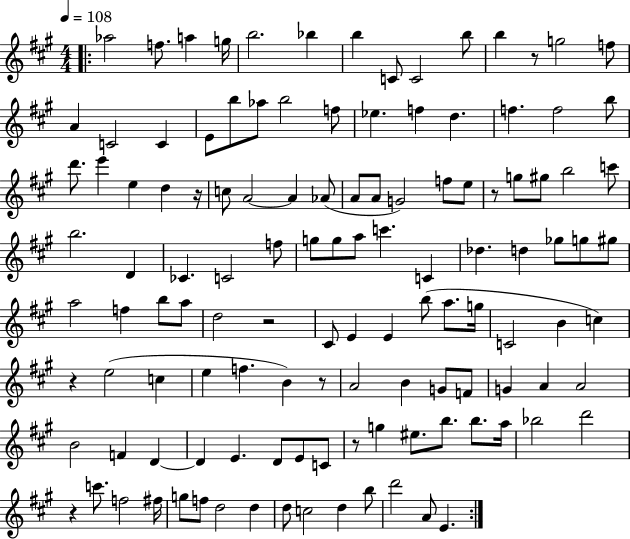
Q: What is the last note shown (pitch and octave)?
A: E4